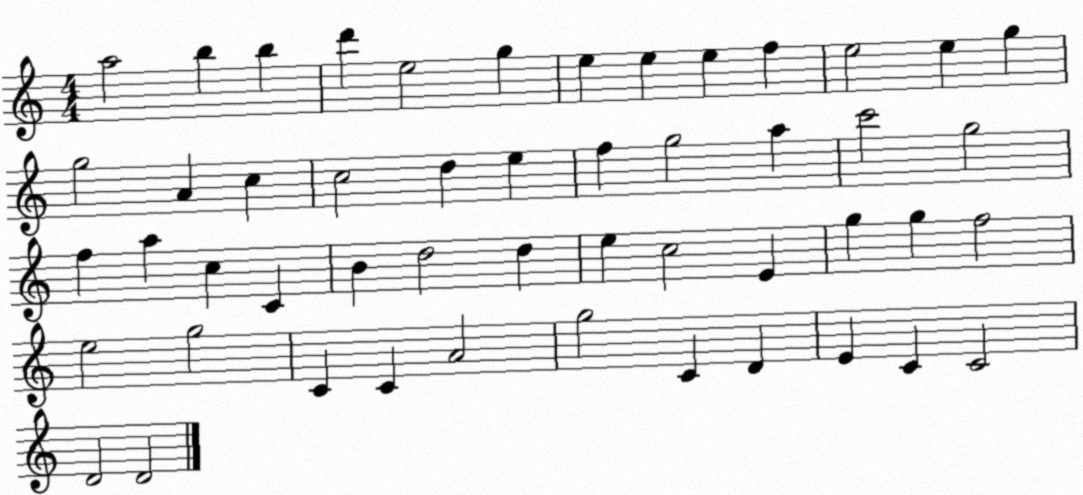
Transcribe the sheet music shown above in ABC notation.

X:1
T:
M:4/4
L:1/8
K:C
a4 b2 b2 | d'2 e4 g2 | e2 e2 e2 f2 | e4 e2 g2 |
g4 A2 c2 | c4 d2 e2 | f2 g4 a2 | c'4 g4 |
f2 a2 c2 C2 | B2 d4 d2 | e2 c4 E2 | g2 g2 f4 |
e4 g4 | C2 C2 A4 | g4 C2 D2 | E2 C2 C4 |
D4 D4 |]